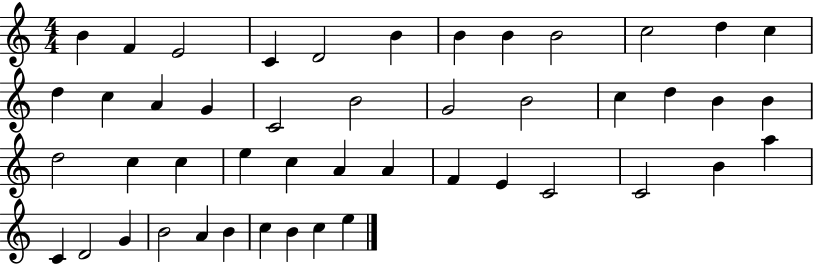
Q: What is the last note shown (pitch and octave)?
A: E5